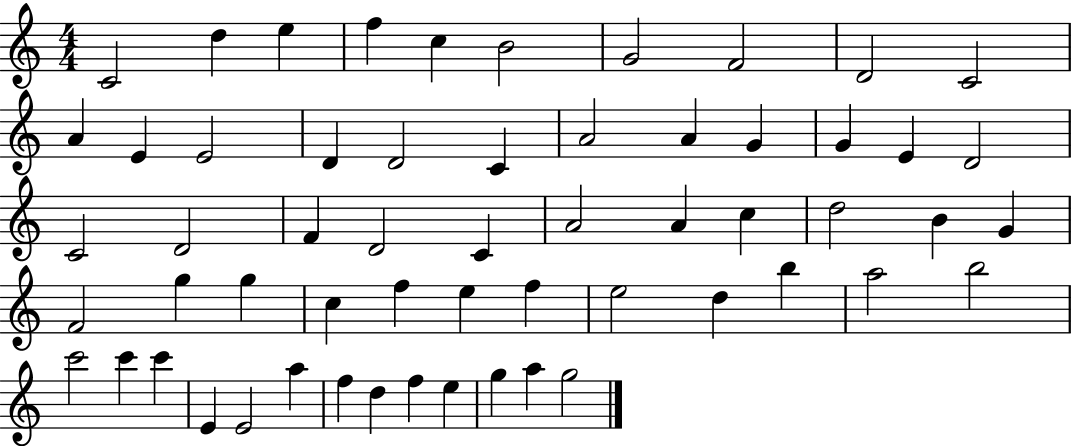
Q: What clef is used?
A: treble